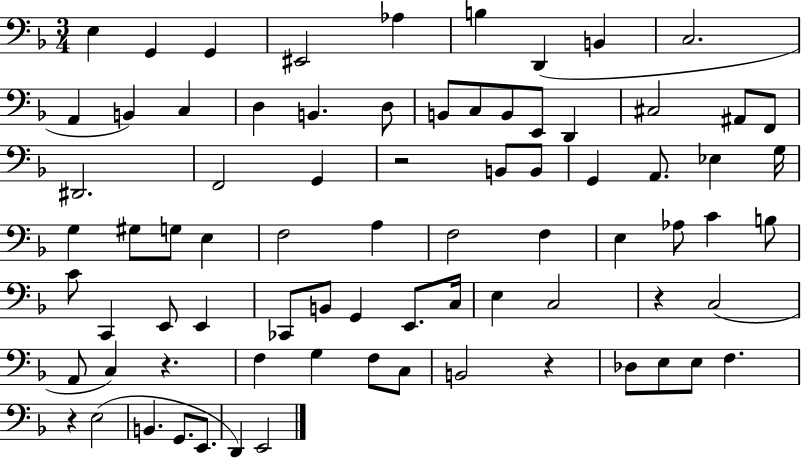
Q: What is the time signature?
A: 3/4